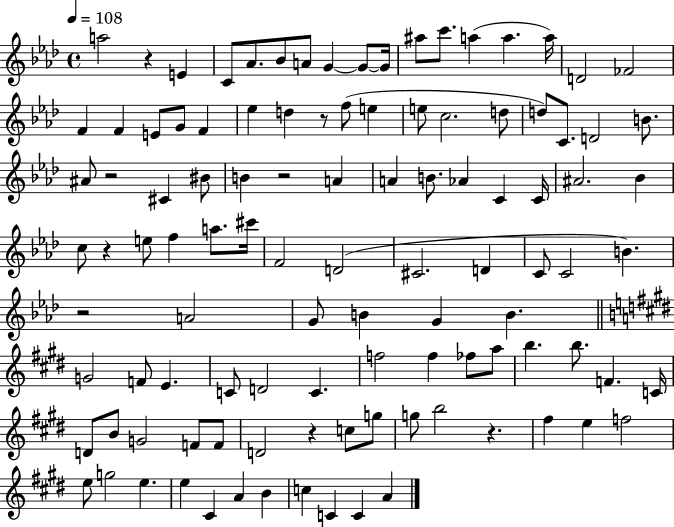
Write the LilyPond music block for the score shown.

{
  \clef treble
  \time 4/4
  \defaultTimeSignature
  \key aes \major
  \tempo 4 = 108
  a''2 r4 e'4 | c'8 aes'8. bes'8 a'8 g'4~ g'8~ g'16 | ais''8 c'''8. a''4( a''4. a''16) | d'2 fes'2 | \break f'4 f'4 e'8 g'8 f'4 | ees''4 d''4 r8 f''8( e''4 | e''8 c''2. d''8 | d''8) c'8. d'2 b'8. | \break ais'8 r2 cis'4 bis'8 | b'4 r2 a'4 | a'4 b'8. aes'4 c'4 c'16 | ais'2. bes'4 | \break c''8 r4 e''8 f''4 a''8. cis'''16 | f'2 d'2( | cis'2. d'4 | c'8 c'2 b'4.) | \break r2 a'2 | g'8 b'4 g'4 b'4. | \bar "||" \break \key e \major g'2 f'8 e'4. | c'8 d'2 c'4. | f''2 f''4 fes''8 a''8 | b''4. b''8. f'4. c'16 | \break d'8 b'8 g'2 f'8 f'8 | d'2 r4 c''8 g''8 | g''8 b''2 r4. | fis''4 e''4 f''2 | \break e''8 g''2 e''4. | e''4 cis'4 a'4 b'4 | c''4 c'4 c'4 a'4 | \bar "|."
}